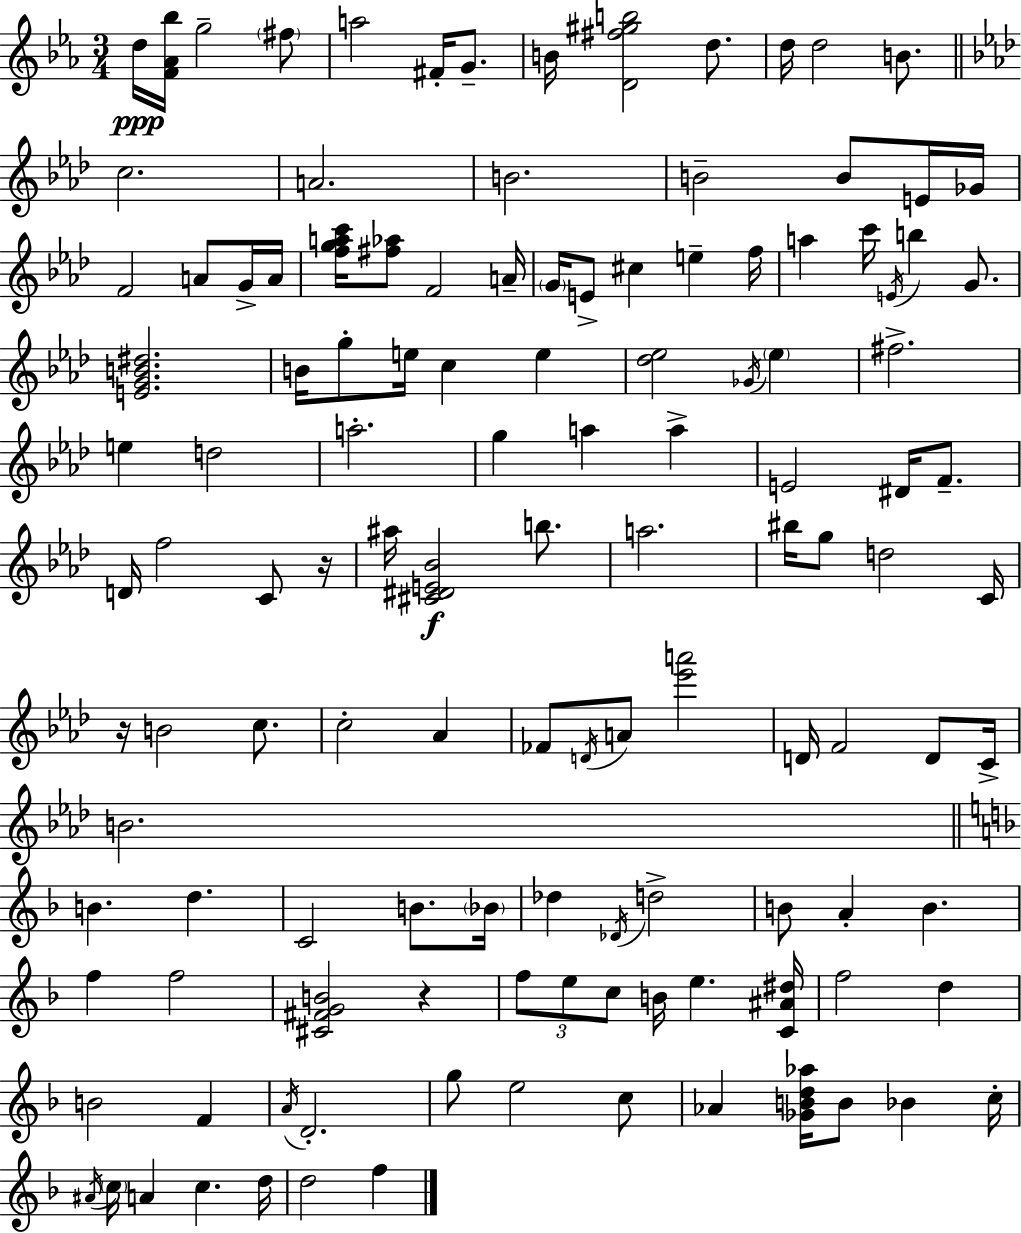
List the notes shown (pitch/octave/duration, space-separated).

D5/s [F4,Ab4,Bb5]/s G5/h F#5/e A5/h F#4/s G4/e. B4/s [D4,F#5,G#5,B5]/h D5/e. D5/s D5/h B4/e. C5/h. A4/h. B4/h. B4/h B4/e E4/s Gb4/s F4/h A4/e G4/s A4/s [F5,G5,A5,C6]/s [F#5,Ab5]/e F4/h A4/s G4/s E4/e C#5/q E5/q F5/s A5/q C6/s {E4/s} B5/q G4/e. [E4,G4,B4,D#5]/h. B4/s G5/e E5/s C5/q E5/q [Db5,Eb5]/h {Gb4/s} Eb5/q F#5/h. E5/q D5/h A5/h. G5/q A5/q A5/q E4/h D#4/s F4/e. D4/s F5/h C4/e R/s A#5/s [C#4,D#4,E4,Bb4]/h B5/e. A5/h. B#5/s G5/e D5/h C4/s R/s B4/h C5/e. C5/h Ab4/q Fb4/e {D4/s} A4/e [Eb6,A6]/h D4/s F4/h D4/e C4/s B4/h. B4/q. D5/q. C4/h B4/e. Bb4/s Db5/q {Db4/s} D5/h B4/e A4/q B4/q. F5/q F5/h [C#4,F#4,G4,B4]/h R/q 3(F5/e E5/e C5/e) B4/s E5/q. [C4,A#4,D#5]/s F5/h D5/q B4/h F4/q {A4/s} D4/h. G5/e E5/h C5/e Ab4/q [Gb4,B4,D5,Ab5]/s B4/e Bb4/q C5/s {A#4/s} C5/s A4/q C5/q. D5/s D5/h F5/q